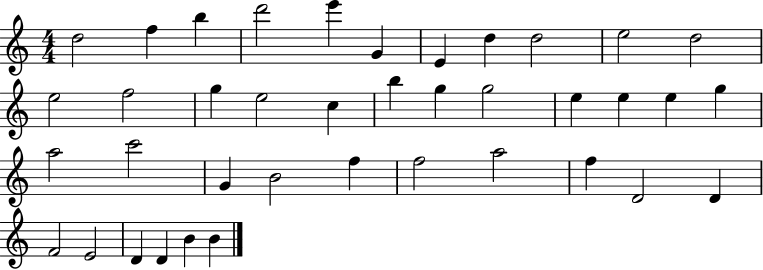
{
  \clef treble
  \numericTimeSignature
  \time 4/4
  \key c \major
  d''2 f''4 b''4 | d'''2 e'''4 g'4 | e'4 d''4 d''2 | e''2 d''2 | \break e''2 f''2 | g''4 e''2 c''4 | b''4 g''4 g''2 | e''4 e''4 e''4 g''4 | \break a''2 c'''2 | g'4 b'2 f''4 | f''2 a''2 | f''4 d'2 d'4 | \break f'2 e'2 | d'4 d'4 b'4 b'4 | \bar "|."
}